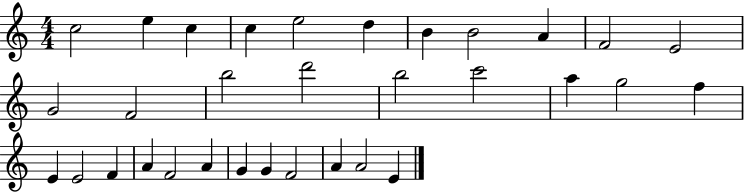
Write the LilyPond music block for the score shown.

{
  \clef treble
  \numericTimeSignature
  \time 4/4
  \key c \major
  c''2 e''4 c''4 | c''4 e''2 d''4 | b'4 b'2 a'4 | f'2 e'2 | \break g'2 f'2 | b''2 d'''2 | b''2 c'''2 | a''4 g''2 f''4 | \break e'4 e'2 f'4 | a'4 f'2 a'4 | g'4 g'4 f'2 | a'4 a'2 e'4 | \break \bar "|."
}